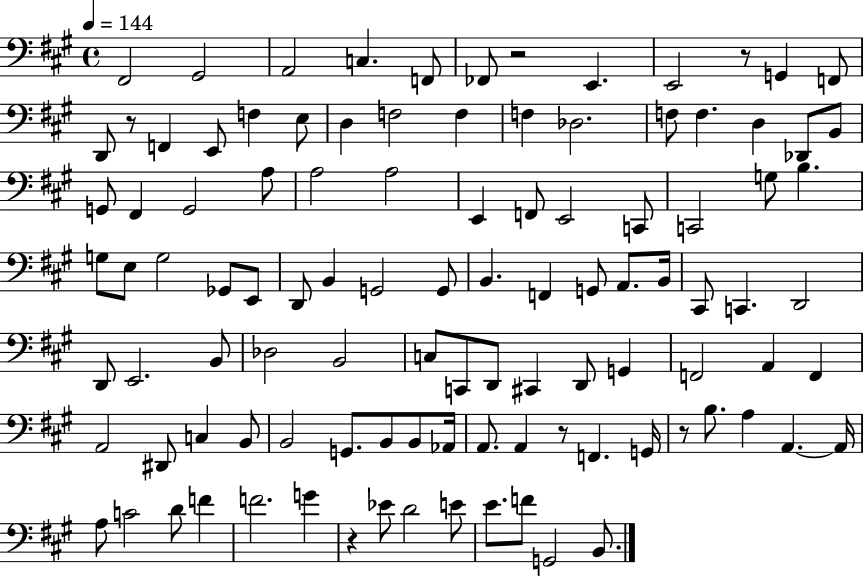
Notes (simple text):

F#2/h G#2/h A2/h C3/q. F2/e Fb2/e R/h E2/q. E2/h R/e G2/q F2/e D2/e R/e F2/q E2/e F3/q E3/e D3/q F3/h F3/q F3/q Db3/h. F3/e F3/q. D3/q Db2/e B2/e G2/e F#2/q G2/h A3/e A3/h A3/h E2/q F2/e E2/h C2/e C2/h G3/e B3/q. G3/e E3/e G3/h Gb2/e E2/e D2/e B2/q G2/h G2/e B2/q. F2/q G2/e A2/e. B2/s C#2/e C2/q. D2/h D2/e E2/h. B2/e Db3/h B2/h C3/e C2/e D2/e C#2/q D2/e G2/q F2/h A2/q F2/q A2/h D#2/e C3/q B2/e B2/h G2/e. B2/e B2/e Ab2/s A2/e. A2/q R/e F2/q. G2/s R/e B3/e. A3/q A2/q. A2/s A3/e C4/h D4/e F4/q F4/h. G4/q R/q Eb4/e D4/h E4/e E4/e. F4/e G2/h B2/e.